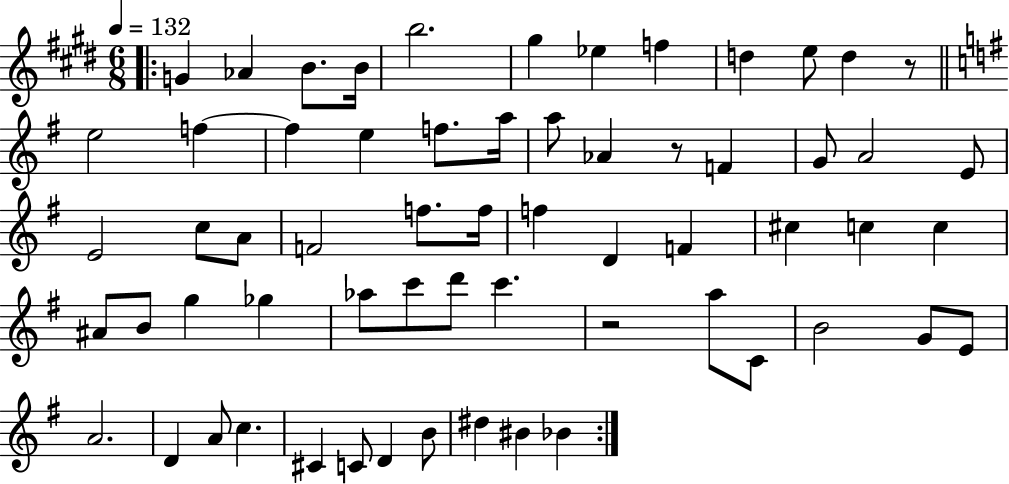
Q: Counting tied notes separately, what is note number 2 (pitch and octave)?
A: Ab4